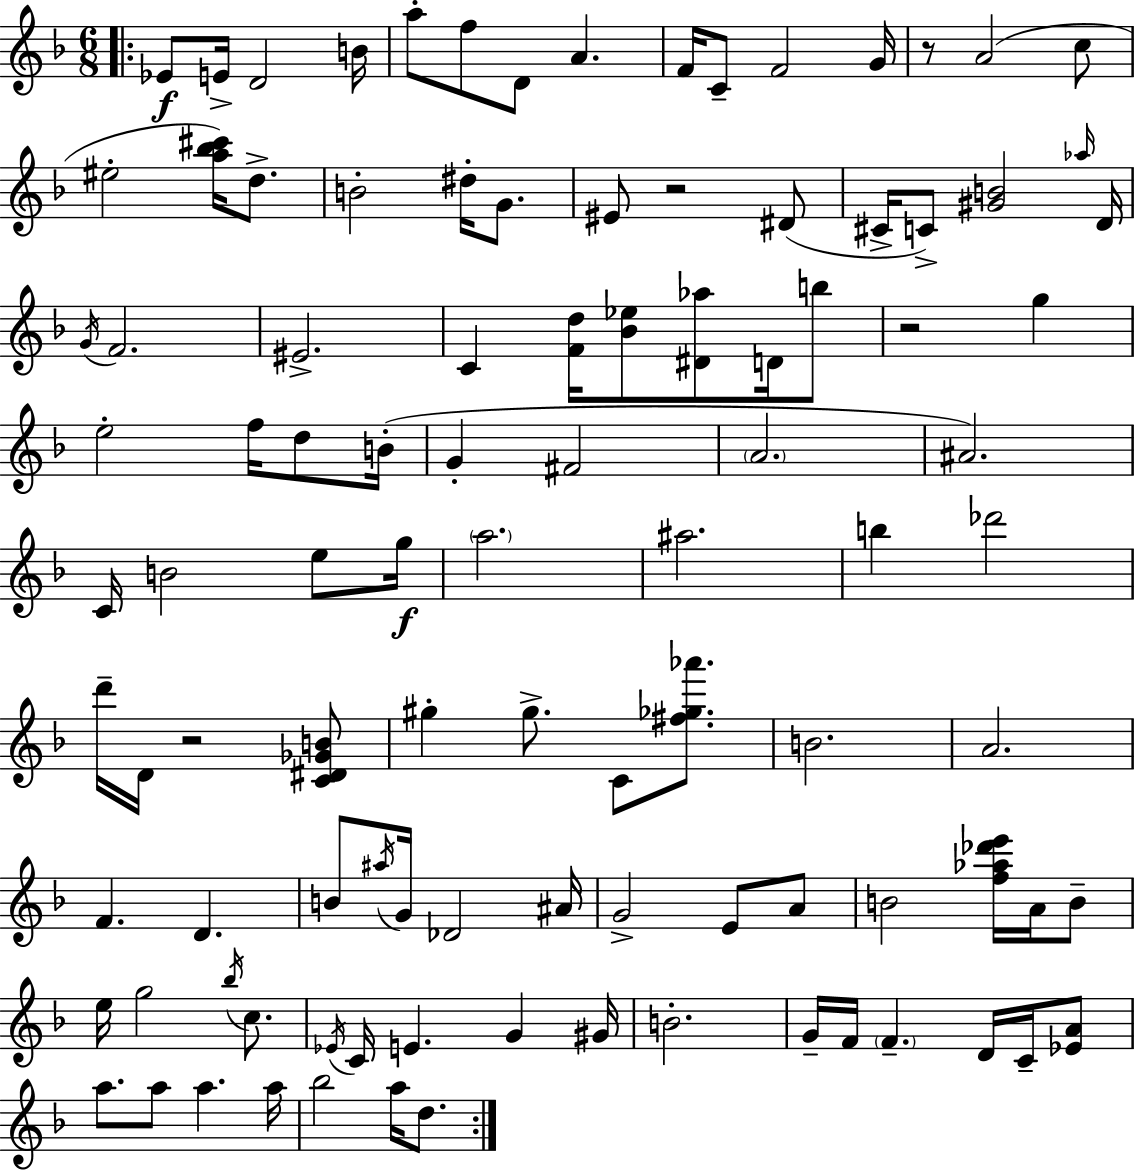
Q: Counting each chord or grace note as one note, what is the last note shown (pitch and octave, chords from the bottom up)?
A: D5